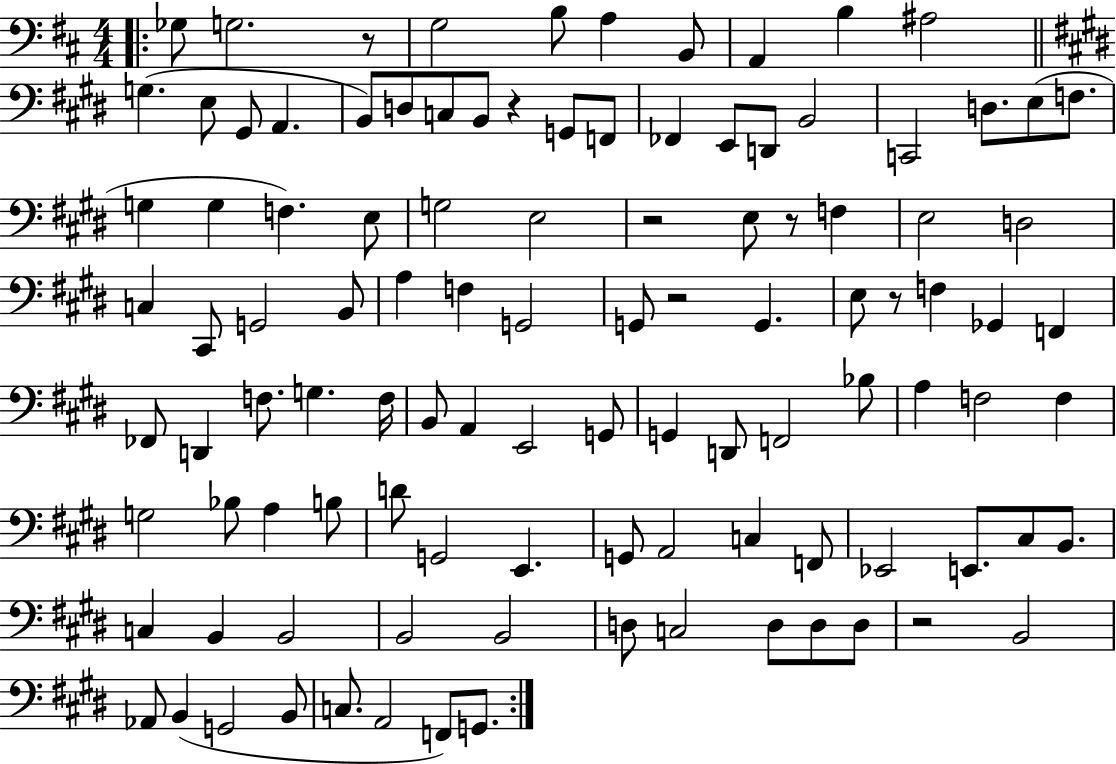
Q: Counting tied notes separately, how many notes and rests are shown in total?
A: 107